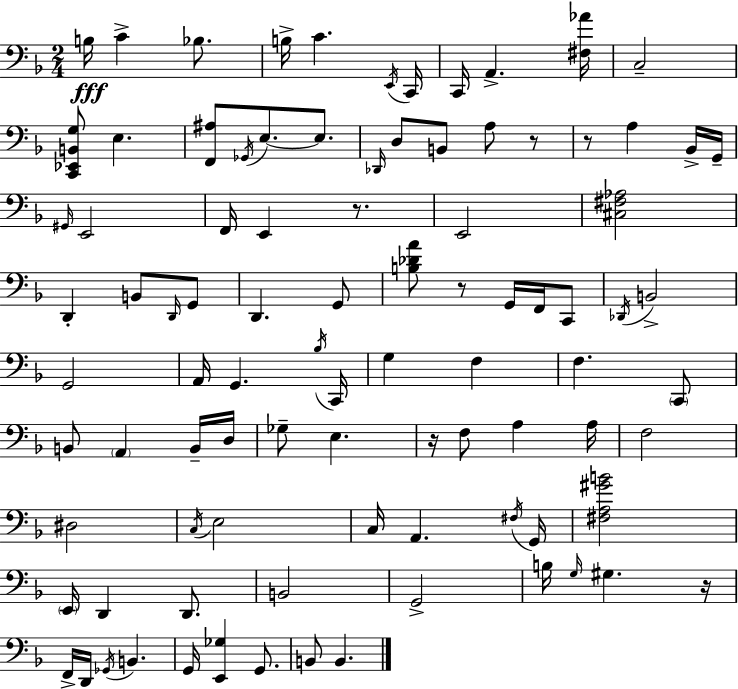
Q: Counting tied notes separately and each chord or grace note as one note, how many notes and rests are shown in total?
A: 92